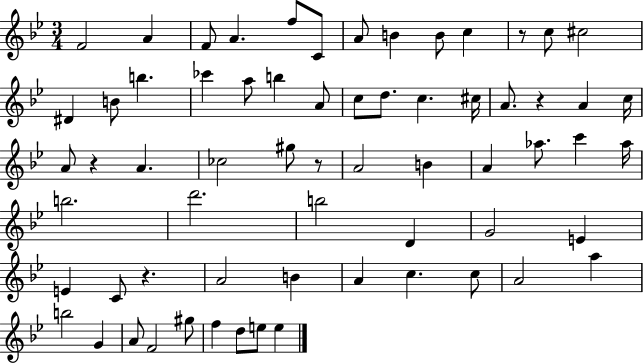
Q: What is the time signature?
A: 3/4